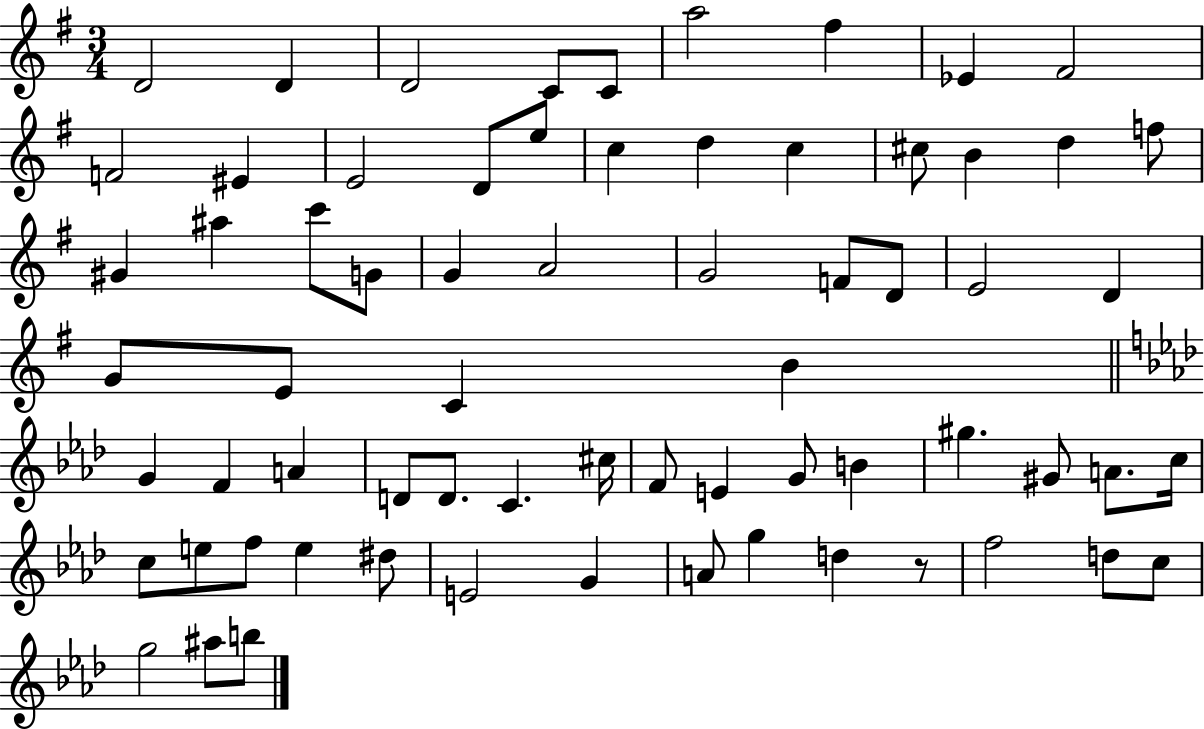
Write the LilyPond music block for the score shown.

{
  \clef treble
  \numericTimeSignature
  \time 3/4
  \key g \major
  d'2 d'4 | d'2 c'8 c'8 | a''2 fis''4 | ees'4 fis'2 | \break f'2 eis'4 | e'2 d'8 e''8 | c''4 d''4 c''4 | cis''8 b'4 d''4 f''8 | \break gis'4 ais''4 c'''8 g'8 | g'4 a'2 | g'2 f'8 d'8 | e'2 d'4 | \break g'8 e'8 c'4 b'4 | \bar "||" \break \key aes \major g'4 f'4 a'4 | d'8 d'8. c'4. cis''16 | f'8 e'4 g'8 b'4 | gis''4. gis'8 a'8. c''16 | \break c''8 e''8 f''8 e''4 dis''8 | e'2 g'4 | a'8 g''4 d''4 r8 | f''2 d''8 c''8 | \break g''2 ais''8 b''8 | \bar "|."
}